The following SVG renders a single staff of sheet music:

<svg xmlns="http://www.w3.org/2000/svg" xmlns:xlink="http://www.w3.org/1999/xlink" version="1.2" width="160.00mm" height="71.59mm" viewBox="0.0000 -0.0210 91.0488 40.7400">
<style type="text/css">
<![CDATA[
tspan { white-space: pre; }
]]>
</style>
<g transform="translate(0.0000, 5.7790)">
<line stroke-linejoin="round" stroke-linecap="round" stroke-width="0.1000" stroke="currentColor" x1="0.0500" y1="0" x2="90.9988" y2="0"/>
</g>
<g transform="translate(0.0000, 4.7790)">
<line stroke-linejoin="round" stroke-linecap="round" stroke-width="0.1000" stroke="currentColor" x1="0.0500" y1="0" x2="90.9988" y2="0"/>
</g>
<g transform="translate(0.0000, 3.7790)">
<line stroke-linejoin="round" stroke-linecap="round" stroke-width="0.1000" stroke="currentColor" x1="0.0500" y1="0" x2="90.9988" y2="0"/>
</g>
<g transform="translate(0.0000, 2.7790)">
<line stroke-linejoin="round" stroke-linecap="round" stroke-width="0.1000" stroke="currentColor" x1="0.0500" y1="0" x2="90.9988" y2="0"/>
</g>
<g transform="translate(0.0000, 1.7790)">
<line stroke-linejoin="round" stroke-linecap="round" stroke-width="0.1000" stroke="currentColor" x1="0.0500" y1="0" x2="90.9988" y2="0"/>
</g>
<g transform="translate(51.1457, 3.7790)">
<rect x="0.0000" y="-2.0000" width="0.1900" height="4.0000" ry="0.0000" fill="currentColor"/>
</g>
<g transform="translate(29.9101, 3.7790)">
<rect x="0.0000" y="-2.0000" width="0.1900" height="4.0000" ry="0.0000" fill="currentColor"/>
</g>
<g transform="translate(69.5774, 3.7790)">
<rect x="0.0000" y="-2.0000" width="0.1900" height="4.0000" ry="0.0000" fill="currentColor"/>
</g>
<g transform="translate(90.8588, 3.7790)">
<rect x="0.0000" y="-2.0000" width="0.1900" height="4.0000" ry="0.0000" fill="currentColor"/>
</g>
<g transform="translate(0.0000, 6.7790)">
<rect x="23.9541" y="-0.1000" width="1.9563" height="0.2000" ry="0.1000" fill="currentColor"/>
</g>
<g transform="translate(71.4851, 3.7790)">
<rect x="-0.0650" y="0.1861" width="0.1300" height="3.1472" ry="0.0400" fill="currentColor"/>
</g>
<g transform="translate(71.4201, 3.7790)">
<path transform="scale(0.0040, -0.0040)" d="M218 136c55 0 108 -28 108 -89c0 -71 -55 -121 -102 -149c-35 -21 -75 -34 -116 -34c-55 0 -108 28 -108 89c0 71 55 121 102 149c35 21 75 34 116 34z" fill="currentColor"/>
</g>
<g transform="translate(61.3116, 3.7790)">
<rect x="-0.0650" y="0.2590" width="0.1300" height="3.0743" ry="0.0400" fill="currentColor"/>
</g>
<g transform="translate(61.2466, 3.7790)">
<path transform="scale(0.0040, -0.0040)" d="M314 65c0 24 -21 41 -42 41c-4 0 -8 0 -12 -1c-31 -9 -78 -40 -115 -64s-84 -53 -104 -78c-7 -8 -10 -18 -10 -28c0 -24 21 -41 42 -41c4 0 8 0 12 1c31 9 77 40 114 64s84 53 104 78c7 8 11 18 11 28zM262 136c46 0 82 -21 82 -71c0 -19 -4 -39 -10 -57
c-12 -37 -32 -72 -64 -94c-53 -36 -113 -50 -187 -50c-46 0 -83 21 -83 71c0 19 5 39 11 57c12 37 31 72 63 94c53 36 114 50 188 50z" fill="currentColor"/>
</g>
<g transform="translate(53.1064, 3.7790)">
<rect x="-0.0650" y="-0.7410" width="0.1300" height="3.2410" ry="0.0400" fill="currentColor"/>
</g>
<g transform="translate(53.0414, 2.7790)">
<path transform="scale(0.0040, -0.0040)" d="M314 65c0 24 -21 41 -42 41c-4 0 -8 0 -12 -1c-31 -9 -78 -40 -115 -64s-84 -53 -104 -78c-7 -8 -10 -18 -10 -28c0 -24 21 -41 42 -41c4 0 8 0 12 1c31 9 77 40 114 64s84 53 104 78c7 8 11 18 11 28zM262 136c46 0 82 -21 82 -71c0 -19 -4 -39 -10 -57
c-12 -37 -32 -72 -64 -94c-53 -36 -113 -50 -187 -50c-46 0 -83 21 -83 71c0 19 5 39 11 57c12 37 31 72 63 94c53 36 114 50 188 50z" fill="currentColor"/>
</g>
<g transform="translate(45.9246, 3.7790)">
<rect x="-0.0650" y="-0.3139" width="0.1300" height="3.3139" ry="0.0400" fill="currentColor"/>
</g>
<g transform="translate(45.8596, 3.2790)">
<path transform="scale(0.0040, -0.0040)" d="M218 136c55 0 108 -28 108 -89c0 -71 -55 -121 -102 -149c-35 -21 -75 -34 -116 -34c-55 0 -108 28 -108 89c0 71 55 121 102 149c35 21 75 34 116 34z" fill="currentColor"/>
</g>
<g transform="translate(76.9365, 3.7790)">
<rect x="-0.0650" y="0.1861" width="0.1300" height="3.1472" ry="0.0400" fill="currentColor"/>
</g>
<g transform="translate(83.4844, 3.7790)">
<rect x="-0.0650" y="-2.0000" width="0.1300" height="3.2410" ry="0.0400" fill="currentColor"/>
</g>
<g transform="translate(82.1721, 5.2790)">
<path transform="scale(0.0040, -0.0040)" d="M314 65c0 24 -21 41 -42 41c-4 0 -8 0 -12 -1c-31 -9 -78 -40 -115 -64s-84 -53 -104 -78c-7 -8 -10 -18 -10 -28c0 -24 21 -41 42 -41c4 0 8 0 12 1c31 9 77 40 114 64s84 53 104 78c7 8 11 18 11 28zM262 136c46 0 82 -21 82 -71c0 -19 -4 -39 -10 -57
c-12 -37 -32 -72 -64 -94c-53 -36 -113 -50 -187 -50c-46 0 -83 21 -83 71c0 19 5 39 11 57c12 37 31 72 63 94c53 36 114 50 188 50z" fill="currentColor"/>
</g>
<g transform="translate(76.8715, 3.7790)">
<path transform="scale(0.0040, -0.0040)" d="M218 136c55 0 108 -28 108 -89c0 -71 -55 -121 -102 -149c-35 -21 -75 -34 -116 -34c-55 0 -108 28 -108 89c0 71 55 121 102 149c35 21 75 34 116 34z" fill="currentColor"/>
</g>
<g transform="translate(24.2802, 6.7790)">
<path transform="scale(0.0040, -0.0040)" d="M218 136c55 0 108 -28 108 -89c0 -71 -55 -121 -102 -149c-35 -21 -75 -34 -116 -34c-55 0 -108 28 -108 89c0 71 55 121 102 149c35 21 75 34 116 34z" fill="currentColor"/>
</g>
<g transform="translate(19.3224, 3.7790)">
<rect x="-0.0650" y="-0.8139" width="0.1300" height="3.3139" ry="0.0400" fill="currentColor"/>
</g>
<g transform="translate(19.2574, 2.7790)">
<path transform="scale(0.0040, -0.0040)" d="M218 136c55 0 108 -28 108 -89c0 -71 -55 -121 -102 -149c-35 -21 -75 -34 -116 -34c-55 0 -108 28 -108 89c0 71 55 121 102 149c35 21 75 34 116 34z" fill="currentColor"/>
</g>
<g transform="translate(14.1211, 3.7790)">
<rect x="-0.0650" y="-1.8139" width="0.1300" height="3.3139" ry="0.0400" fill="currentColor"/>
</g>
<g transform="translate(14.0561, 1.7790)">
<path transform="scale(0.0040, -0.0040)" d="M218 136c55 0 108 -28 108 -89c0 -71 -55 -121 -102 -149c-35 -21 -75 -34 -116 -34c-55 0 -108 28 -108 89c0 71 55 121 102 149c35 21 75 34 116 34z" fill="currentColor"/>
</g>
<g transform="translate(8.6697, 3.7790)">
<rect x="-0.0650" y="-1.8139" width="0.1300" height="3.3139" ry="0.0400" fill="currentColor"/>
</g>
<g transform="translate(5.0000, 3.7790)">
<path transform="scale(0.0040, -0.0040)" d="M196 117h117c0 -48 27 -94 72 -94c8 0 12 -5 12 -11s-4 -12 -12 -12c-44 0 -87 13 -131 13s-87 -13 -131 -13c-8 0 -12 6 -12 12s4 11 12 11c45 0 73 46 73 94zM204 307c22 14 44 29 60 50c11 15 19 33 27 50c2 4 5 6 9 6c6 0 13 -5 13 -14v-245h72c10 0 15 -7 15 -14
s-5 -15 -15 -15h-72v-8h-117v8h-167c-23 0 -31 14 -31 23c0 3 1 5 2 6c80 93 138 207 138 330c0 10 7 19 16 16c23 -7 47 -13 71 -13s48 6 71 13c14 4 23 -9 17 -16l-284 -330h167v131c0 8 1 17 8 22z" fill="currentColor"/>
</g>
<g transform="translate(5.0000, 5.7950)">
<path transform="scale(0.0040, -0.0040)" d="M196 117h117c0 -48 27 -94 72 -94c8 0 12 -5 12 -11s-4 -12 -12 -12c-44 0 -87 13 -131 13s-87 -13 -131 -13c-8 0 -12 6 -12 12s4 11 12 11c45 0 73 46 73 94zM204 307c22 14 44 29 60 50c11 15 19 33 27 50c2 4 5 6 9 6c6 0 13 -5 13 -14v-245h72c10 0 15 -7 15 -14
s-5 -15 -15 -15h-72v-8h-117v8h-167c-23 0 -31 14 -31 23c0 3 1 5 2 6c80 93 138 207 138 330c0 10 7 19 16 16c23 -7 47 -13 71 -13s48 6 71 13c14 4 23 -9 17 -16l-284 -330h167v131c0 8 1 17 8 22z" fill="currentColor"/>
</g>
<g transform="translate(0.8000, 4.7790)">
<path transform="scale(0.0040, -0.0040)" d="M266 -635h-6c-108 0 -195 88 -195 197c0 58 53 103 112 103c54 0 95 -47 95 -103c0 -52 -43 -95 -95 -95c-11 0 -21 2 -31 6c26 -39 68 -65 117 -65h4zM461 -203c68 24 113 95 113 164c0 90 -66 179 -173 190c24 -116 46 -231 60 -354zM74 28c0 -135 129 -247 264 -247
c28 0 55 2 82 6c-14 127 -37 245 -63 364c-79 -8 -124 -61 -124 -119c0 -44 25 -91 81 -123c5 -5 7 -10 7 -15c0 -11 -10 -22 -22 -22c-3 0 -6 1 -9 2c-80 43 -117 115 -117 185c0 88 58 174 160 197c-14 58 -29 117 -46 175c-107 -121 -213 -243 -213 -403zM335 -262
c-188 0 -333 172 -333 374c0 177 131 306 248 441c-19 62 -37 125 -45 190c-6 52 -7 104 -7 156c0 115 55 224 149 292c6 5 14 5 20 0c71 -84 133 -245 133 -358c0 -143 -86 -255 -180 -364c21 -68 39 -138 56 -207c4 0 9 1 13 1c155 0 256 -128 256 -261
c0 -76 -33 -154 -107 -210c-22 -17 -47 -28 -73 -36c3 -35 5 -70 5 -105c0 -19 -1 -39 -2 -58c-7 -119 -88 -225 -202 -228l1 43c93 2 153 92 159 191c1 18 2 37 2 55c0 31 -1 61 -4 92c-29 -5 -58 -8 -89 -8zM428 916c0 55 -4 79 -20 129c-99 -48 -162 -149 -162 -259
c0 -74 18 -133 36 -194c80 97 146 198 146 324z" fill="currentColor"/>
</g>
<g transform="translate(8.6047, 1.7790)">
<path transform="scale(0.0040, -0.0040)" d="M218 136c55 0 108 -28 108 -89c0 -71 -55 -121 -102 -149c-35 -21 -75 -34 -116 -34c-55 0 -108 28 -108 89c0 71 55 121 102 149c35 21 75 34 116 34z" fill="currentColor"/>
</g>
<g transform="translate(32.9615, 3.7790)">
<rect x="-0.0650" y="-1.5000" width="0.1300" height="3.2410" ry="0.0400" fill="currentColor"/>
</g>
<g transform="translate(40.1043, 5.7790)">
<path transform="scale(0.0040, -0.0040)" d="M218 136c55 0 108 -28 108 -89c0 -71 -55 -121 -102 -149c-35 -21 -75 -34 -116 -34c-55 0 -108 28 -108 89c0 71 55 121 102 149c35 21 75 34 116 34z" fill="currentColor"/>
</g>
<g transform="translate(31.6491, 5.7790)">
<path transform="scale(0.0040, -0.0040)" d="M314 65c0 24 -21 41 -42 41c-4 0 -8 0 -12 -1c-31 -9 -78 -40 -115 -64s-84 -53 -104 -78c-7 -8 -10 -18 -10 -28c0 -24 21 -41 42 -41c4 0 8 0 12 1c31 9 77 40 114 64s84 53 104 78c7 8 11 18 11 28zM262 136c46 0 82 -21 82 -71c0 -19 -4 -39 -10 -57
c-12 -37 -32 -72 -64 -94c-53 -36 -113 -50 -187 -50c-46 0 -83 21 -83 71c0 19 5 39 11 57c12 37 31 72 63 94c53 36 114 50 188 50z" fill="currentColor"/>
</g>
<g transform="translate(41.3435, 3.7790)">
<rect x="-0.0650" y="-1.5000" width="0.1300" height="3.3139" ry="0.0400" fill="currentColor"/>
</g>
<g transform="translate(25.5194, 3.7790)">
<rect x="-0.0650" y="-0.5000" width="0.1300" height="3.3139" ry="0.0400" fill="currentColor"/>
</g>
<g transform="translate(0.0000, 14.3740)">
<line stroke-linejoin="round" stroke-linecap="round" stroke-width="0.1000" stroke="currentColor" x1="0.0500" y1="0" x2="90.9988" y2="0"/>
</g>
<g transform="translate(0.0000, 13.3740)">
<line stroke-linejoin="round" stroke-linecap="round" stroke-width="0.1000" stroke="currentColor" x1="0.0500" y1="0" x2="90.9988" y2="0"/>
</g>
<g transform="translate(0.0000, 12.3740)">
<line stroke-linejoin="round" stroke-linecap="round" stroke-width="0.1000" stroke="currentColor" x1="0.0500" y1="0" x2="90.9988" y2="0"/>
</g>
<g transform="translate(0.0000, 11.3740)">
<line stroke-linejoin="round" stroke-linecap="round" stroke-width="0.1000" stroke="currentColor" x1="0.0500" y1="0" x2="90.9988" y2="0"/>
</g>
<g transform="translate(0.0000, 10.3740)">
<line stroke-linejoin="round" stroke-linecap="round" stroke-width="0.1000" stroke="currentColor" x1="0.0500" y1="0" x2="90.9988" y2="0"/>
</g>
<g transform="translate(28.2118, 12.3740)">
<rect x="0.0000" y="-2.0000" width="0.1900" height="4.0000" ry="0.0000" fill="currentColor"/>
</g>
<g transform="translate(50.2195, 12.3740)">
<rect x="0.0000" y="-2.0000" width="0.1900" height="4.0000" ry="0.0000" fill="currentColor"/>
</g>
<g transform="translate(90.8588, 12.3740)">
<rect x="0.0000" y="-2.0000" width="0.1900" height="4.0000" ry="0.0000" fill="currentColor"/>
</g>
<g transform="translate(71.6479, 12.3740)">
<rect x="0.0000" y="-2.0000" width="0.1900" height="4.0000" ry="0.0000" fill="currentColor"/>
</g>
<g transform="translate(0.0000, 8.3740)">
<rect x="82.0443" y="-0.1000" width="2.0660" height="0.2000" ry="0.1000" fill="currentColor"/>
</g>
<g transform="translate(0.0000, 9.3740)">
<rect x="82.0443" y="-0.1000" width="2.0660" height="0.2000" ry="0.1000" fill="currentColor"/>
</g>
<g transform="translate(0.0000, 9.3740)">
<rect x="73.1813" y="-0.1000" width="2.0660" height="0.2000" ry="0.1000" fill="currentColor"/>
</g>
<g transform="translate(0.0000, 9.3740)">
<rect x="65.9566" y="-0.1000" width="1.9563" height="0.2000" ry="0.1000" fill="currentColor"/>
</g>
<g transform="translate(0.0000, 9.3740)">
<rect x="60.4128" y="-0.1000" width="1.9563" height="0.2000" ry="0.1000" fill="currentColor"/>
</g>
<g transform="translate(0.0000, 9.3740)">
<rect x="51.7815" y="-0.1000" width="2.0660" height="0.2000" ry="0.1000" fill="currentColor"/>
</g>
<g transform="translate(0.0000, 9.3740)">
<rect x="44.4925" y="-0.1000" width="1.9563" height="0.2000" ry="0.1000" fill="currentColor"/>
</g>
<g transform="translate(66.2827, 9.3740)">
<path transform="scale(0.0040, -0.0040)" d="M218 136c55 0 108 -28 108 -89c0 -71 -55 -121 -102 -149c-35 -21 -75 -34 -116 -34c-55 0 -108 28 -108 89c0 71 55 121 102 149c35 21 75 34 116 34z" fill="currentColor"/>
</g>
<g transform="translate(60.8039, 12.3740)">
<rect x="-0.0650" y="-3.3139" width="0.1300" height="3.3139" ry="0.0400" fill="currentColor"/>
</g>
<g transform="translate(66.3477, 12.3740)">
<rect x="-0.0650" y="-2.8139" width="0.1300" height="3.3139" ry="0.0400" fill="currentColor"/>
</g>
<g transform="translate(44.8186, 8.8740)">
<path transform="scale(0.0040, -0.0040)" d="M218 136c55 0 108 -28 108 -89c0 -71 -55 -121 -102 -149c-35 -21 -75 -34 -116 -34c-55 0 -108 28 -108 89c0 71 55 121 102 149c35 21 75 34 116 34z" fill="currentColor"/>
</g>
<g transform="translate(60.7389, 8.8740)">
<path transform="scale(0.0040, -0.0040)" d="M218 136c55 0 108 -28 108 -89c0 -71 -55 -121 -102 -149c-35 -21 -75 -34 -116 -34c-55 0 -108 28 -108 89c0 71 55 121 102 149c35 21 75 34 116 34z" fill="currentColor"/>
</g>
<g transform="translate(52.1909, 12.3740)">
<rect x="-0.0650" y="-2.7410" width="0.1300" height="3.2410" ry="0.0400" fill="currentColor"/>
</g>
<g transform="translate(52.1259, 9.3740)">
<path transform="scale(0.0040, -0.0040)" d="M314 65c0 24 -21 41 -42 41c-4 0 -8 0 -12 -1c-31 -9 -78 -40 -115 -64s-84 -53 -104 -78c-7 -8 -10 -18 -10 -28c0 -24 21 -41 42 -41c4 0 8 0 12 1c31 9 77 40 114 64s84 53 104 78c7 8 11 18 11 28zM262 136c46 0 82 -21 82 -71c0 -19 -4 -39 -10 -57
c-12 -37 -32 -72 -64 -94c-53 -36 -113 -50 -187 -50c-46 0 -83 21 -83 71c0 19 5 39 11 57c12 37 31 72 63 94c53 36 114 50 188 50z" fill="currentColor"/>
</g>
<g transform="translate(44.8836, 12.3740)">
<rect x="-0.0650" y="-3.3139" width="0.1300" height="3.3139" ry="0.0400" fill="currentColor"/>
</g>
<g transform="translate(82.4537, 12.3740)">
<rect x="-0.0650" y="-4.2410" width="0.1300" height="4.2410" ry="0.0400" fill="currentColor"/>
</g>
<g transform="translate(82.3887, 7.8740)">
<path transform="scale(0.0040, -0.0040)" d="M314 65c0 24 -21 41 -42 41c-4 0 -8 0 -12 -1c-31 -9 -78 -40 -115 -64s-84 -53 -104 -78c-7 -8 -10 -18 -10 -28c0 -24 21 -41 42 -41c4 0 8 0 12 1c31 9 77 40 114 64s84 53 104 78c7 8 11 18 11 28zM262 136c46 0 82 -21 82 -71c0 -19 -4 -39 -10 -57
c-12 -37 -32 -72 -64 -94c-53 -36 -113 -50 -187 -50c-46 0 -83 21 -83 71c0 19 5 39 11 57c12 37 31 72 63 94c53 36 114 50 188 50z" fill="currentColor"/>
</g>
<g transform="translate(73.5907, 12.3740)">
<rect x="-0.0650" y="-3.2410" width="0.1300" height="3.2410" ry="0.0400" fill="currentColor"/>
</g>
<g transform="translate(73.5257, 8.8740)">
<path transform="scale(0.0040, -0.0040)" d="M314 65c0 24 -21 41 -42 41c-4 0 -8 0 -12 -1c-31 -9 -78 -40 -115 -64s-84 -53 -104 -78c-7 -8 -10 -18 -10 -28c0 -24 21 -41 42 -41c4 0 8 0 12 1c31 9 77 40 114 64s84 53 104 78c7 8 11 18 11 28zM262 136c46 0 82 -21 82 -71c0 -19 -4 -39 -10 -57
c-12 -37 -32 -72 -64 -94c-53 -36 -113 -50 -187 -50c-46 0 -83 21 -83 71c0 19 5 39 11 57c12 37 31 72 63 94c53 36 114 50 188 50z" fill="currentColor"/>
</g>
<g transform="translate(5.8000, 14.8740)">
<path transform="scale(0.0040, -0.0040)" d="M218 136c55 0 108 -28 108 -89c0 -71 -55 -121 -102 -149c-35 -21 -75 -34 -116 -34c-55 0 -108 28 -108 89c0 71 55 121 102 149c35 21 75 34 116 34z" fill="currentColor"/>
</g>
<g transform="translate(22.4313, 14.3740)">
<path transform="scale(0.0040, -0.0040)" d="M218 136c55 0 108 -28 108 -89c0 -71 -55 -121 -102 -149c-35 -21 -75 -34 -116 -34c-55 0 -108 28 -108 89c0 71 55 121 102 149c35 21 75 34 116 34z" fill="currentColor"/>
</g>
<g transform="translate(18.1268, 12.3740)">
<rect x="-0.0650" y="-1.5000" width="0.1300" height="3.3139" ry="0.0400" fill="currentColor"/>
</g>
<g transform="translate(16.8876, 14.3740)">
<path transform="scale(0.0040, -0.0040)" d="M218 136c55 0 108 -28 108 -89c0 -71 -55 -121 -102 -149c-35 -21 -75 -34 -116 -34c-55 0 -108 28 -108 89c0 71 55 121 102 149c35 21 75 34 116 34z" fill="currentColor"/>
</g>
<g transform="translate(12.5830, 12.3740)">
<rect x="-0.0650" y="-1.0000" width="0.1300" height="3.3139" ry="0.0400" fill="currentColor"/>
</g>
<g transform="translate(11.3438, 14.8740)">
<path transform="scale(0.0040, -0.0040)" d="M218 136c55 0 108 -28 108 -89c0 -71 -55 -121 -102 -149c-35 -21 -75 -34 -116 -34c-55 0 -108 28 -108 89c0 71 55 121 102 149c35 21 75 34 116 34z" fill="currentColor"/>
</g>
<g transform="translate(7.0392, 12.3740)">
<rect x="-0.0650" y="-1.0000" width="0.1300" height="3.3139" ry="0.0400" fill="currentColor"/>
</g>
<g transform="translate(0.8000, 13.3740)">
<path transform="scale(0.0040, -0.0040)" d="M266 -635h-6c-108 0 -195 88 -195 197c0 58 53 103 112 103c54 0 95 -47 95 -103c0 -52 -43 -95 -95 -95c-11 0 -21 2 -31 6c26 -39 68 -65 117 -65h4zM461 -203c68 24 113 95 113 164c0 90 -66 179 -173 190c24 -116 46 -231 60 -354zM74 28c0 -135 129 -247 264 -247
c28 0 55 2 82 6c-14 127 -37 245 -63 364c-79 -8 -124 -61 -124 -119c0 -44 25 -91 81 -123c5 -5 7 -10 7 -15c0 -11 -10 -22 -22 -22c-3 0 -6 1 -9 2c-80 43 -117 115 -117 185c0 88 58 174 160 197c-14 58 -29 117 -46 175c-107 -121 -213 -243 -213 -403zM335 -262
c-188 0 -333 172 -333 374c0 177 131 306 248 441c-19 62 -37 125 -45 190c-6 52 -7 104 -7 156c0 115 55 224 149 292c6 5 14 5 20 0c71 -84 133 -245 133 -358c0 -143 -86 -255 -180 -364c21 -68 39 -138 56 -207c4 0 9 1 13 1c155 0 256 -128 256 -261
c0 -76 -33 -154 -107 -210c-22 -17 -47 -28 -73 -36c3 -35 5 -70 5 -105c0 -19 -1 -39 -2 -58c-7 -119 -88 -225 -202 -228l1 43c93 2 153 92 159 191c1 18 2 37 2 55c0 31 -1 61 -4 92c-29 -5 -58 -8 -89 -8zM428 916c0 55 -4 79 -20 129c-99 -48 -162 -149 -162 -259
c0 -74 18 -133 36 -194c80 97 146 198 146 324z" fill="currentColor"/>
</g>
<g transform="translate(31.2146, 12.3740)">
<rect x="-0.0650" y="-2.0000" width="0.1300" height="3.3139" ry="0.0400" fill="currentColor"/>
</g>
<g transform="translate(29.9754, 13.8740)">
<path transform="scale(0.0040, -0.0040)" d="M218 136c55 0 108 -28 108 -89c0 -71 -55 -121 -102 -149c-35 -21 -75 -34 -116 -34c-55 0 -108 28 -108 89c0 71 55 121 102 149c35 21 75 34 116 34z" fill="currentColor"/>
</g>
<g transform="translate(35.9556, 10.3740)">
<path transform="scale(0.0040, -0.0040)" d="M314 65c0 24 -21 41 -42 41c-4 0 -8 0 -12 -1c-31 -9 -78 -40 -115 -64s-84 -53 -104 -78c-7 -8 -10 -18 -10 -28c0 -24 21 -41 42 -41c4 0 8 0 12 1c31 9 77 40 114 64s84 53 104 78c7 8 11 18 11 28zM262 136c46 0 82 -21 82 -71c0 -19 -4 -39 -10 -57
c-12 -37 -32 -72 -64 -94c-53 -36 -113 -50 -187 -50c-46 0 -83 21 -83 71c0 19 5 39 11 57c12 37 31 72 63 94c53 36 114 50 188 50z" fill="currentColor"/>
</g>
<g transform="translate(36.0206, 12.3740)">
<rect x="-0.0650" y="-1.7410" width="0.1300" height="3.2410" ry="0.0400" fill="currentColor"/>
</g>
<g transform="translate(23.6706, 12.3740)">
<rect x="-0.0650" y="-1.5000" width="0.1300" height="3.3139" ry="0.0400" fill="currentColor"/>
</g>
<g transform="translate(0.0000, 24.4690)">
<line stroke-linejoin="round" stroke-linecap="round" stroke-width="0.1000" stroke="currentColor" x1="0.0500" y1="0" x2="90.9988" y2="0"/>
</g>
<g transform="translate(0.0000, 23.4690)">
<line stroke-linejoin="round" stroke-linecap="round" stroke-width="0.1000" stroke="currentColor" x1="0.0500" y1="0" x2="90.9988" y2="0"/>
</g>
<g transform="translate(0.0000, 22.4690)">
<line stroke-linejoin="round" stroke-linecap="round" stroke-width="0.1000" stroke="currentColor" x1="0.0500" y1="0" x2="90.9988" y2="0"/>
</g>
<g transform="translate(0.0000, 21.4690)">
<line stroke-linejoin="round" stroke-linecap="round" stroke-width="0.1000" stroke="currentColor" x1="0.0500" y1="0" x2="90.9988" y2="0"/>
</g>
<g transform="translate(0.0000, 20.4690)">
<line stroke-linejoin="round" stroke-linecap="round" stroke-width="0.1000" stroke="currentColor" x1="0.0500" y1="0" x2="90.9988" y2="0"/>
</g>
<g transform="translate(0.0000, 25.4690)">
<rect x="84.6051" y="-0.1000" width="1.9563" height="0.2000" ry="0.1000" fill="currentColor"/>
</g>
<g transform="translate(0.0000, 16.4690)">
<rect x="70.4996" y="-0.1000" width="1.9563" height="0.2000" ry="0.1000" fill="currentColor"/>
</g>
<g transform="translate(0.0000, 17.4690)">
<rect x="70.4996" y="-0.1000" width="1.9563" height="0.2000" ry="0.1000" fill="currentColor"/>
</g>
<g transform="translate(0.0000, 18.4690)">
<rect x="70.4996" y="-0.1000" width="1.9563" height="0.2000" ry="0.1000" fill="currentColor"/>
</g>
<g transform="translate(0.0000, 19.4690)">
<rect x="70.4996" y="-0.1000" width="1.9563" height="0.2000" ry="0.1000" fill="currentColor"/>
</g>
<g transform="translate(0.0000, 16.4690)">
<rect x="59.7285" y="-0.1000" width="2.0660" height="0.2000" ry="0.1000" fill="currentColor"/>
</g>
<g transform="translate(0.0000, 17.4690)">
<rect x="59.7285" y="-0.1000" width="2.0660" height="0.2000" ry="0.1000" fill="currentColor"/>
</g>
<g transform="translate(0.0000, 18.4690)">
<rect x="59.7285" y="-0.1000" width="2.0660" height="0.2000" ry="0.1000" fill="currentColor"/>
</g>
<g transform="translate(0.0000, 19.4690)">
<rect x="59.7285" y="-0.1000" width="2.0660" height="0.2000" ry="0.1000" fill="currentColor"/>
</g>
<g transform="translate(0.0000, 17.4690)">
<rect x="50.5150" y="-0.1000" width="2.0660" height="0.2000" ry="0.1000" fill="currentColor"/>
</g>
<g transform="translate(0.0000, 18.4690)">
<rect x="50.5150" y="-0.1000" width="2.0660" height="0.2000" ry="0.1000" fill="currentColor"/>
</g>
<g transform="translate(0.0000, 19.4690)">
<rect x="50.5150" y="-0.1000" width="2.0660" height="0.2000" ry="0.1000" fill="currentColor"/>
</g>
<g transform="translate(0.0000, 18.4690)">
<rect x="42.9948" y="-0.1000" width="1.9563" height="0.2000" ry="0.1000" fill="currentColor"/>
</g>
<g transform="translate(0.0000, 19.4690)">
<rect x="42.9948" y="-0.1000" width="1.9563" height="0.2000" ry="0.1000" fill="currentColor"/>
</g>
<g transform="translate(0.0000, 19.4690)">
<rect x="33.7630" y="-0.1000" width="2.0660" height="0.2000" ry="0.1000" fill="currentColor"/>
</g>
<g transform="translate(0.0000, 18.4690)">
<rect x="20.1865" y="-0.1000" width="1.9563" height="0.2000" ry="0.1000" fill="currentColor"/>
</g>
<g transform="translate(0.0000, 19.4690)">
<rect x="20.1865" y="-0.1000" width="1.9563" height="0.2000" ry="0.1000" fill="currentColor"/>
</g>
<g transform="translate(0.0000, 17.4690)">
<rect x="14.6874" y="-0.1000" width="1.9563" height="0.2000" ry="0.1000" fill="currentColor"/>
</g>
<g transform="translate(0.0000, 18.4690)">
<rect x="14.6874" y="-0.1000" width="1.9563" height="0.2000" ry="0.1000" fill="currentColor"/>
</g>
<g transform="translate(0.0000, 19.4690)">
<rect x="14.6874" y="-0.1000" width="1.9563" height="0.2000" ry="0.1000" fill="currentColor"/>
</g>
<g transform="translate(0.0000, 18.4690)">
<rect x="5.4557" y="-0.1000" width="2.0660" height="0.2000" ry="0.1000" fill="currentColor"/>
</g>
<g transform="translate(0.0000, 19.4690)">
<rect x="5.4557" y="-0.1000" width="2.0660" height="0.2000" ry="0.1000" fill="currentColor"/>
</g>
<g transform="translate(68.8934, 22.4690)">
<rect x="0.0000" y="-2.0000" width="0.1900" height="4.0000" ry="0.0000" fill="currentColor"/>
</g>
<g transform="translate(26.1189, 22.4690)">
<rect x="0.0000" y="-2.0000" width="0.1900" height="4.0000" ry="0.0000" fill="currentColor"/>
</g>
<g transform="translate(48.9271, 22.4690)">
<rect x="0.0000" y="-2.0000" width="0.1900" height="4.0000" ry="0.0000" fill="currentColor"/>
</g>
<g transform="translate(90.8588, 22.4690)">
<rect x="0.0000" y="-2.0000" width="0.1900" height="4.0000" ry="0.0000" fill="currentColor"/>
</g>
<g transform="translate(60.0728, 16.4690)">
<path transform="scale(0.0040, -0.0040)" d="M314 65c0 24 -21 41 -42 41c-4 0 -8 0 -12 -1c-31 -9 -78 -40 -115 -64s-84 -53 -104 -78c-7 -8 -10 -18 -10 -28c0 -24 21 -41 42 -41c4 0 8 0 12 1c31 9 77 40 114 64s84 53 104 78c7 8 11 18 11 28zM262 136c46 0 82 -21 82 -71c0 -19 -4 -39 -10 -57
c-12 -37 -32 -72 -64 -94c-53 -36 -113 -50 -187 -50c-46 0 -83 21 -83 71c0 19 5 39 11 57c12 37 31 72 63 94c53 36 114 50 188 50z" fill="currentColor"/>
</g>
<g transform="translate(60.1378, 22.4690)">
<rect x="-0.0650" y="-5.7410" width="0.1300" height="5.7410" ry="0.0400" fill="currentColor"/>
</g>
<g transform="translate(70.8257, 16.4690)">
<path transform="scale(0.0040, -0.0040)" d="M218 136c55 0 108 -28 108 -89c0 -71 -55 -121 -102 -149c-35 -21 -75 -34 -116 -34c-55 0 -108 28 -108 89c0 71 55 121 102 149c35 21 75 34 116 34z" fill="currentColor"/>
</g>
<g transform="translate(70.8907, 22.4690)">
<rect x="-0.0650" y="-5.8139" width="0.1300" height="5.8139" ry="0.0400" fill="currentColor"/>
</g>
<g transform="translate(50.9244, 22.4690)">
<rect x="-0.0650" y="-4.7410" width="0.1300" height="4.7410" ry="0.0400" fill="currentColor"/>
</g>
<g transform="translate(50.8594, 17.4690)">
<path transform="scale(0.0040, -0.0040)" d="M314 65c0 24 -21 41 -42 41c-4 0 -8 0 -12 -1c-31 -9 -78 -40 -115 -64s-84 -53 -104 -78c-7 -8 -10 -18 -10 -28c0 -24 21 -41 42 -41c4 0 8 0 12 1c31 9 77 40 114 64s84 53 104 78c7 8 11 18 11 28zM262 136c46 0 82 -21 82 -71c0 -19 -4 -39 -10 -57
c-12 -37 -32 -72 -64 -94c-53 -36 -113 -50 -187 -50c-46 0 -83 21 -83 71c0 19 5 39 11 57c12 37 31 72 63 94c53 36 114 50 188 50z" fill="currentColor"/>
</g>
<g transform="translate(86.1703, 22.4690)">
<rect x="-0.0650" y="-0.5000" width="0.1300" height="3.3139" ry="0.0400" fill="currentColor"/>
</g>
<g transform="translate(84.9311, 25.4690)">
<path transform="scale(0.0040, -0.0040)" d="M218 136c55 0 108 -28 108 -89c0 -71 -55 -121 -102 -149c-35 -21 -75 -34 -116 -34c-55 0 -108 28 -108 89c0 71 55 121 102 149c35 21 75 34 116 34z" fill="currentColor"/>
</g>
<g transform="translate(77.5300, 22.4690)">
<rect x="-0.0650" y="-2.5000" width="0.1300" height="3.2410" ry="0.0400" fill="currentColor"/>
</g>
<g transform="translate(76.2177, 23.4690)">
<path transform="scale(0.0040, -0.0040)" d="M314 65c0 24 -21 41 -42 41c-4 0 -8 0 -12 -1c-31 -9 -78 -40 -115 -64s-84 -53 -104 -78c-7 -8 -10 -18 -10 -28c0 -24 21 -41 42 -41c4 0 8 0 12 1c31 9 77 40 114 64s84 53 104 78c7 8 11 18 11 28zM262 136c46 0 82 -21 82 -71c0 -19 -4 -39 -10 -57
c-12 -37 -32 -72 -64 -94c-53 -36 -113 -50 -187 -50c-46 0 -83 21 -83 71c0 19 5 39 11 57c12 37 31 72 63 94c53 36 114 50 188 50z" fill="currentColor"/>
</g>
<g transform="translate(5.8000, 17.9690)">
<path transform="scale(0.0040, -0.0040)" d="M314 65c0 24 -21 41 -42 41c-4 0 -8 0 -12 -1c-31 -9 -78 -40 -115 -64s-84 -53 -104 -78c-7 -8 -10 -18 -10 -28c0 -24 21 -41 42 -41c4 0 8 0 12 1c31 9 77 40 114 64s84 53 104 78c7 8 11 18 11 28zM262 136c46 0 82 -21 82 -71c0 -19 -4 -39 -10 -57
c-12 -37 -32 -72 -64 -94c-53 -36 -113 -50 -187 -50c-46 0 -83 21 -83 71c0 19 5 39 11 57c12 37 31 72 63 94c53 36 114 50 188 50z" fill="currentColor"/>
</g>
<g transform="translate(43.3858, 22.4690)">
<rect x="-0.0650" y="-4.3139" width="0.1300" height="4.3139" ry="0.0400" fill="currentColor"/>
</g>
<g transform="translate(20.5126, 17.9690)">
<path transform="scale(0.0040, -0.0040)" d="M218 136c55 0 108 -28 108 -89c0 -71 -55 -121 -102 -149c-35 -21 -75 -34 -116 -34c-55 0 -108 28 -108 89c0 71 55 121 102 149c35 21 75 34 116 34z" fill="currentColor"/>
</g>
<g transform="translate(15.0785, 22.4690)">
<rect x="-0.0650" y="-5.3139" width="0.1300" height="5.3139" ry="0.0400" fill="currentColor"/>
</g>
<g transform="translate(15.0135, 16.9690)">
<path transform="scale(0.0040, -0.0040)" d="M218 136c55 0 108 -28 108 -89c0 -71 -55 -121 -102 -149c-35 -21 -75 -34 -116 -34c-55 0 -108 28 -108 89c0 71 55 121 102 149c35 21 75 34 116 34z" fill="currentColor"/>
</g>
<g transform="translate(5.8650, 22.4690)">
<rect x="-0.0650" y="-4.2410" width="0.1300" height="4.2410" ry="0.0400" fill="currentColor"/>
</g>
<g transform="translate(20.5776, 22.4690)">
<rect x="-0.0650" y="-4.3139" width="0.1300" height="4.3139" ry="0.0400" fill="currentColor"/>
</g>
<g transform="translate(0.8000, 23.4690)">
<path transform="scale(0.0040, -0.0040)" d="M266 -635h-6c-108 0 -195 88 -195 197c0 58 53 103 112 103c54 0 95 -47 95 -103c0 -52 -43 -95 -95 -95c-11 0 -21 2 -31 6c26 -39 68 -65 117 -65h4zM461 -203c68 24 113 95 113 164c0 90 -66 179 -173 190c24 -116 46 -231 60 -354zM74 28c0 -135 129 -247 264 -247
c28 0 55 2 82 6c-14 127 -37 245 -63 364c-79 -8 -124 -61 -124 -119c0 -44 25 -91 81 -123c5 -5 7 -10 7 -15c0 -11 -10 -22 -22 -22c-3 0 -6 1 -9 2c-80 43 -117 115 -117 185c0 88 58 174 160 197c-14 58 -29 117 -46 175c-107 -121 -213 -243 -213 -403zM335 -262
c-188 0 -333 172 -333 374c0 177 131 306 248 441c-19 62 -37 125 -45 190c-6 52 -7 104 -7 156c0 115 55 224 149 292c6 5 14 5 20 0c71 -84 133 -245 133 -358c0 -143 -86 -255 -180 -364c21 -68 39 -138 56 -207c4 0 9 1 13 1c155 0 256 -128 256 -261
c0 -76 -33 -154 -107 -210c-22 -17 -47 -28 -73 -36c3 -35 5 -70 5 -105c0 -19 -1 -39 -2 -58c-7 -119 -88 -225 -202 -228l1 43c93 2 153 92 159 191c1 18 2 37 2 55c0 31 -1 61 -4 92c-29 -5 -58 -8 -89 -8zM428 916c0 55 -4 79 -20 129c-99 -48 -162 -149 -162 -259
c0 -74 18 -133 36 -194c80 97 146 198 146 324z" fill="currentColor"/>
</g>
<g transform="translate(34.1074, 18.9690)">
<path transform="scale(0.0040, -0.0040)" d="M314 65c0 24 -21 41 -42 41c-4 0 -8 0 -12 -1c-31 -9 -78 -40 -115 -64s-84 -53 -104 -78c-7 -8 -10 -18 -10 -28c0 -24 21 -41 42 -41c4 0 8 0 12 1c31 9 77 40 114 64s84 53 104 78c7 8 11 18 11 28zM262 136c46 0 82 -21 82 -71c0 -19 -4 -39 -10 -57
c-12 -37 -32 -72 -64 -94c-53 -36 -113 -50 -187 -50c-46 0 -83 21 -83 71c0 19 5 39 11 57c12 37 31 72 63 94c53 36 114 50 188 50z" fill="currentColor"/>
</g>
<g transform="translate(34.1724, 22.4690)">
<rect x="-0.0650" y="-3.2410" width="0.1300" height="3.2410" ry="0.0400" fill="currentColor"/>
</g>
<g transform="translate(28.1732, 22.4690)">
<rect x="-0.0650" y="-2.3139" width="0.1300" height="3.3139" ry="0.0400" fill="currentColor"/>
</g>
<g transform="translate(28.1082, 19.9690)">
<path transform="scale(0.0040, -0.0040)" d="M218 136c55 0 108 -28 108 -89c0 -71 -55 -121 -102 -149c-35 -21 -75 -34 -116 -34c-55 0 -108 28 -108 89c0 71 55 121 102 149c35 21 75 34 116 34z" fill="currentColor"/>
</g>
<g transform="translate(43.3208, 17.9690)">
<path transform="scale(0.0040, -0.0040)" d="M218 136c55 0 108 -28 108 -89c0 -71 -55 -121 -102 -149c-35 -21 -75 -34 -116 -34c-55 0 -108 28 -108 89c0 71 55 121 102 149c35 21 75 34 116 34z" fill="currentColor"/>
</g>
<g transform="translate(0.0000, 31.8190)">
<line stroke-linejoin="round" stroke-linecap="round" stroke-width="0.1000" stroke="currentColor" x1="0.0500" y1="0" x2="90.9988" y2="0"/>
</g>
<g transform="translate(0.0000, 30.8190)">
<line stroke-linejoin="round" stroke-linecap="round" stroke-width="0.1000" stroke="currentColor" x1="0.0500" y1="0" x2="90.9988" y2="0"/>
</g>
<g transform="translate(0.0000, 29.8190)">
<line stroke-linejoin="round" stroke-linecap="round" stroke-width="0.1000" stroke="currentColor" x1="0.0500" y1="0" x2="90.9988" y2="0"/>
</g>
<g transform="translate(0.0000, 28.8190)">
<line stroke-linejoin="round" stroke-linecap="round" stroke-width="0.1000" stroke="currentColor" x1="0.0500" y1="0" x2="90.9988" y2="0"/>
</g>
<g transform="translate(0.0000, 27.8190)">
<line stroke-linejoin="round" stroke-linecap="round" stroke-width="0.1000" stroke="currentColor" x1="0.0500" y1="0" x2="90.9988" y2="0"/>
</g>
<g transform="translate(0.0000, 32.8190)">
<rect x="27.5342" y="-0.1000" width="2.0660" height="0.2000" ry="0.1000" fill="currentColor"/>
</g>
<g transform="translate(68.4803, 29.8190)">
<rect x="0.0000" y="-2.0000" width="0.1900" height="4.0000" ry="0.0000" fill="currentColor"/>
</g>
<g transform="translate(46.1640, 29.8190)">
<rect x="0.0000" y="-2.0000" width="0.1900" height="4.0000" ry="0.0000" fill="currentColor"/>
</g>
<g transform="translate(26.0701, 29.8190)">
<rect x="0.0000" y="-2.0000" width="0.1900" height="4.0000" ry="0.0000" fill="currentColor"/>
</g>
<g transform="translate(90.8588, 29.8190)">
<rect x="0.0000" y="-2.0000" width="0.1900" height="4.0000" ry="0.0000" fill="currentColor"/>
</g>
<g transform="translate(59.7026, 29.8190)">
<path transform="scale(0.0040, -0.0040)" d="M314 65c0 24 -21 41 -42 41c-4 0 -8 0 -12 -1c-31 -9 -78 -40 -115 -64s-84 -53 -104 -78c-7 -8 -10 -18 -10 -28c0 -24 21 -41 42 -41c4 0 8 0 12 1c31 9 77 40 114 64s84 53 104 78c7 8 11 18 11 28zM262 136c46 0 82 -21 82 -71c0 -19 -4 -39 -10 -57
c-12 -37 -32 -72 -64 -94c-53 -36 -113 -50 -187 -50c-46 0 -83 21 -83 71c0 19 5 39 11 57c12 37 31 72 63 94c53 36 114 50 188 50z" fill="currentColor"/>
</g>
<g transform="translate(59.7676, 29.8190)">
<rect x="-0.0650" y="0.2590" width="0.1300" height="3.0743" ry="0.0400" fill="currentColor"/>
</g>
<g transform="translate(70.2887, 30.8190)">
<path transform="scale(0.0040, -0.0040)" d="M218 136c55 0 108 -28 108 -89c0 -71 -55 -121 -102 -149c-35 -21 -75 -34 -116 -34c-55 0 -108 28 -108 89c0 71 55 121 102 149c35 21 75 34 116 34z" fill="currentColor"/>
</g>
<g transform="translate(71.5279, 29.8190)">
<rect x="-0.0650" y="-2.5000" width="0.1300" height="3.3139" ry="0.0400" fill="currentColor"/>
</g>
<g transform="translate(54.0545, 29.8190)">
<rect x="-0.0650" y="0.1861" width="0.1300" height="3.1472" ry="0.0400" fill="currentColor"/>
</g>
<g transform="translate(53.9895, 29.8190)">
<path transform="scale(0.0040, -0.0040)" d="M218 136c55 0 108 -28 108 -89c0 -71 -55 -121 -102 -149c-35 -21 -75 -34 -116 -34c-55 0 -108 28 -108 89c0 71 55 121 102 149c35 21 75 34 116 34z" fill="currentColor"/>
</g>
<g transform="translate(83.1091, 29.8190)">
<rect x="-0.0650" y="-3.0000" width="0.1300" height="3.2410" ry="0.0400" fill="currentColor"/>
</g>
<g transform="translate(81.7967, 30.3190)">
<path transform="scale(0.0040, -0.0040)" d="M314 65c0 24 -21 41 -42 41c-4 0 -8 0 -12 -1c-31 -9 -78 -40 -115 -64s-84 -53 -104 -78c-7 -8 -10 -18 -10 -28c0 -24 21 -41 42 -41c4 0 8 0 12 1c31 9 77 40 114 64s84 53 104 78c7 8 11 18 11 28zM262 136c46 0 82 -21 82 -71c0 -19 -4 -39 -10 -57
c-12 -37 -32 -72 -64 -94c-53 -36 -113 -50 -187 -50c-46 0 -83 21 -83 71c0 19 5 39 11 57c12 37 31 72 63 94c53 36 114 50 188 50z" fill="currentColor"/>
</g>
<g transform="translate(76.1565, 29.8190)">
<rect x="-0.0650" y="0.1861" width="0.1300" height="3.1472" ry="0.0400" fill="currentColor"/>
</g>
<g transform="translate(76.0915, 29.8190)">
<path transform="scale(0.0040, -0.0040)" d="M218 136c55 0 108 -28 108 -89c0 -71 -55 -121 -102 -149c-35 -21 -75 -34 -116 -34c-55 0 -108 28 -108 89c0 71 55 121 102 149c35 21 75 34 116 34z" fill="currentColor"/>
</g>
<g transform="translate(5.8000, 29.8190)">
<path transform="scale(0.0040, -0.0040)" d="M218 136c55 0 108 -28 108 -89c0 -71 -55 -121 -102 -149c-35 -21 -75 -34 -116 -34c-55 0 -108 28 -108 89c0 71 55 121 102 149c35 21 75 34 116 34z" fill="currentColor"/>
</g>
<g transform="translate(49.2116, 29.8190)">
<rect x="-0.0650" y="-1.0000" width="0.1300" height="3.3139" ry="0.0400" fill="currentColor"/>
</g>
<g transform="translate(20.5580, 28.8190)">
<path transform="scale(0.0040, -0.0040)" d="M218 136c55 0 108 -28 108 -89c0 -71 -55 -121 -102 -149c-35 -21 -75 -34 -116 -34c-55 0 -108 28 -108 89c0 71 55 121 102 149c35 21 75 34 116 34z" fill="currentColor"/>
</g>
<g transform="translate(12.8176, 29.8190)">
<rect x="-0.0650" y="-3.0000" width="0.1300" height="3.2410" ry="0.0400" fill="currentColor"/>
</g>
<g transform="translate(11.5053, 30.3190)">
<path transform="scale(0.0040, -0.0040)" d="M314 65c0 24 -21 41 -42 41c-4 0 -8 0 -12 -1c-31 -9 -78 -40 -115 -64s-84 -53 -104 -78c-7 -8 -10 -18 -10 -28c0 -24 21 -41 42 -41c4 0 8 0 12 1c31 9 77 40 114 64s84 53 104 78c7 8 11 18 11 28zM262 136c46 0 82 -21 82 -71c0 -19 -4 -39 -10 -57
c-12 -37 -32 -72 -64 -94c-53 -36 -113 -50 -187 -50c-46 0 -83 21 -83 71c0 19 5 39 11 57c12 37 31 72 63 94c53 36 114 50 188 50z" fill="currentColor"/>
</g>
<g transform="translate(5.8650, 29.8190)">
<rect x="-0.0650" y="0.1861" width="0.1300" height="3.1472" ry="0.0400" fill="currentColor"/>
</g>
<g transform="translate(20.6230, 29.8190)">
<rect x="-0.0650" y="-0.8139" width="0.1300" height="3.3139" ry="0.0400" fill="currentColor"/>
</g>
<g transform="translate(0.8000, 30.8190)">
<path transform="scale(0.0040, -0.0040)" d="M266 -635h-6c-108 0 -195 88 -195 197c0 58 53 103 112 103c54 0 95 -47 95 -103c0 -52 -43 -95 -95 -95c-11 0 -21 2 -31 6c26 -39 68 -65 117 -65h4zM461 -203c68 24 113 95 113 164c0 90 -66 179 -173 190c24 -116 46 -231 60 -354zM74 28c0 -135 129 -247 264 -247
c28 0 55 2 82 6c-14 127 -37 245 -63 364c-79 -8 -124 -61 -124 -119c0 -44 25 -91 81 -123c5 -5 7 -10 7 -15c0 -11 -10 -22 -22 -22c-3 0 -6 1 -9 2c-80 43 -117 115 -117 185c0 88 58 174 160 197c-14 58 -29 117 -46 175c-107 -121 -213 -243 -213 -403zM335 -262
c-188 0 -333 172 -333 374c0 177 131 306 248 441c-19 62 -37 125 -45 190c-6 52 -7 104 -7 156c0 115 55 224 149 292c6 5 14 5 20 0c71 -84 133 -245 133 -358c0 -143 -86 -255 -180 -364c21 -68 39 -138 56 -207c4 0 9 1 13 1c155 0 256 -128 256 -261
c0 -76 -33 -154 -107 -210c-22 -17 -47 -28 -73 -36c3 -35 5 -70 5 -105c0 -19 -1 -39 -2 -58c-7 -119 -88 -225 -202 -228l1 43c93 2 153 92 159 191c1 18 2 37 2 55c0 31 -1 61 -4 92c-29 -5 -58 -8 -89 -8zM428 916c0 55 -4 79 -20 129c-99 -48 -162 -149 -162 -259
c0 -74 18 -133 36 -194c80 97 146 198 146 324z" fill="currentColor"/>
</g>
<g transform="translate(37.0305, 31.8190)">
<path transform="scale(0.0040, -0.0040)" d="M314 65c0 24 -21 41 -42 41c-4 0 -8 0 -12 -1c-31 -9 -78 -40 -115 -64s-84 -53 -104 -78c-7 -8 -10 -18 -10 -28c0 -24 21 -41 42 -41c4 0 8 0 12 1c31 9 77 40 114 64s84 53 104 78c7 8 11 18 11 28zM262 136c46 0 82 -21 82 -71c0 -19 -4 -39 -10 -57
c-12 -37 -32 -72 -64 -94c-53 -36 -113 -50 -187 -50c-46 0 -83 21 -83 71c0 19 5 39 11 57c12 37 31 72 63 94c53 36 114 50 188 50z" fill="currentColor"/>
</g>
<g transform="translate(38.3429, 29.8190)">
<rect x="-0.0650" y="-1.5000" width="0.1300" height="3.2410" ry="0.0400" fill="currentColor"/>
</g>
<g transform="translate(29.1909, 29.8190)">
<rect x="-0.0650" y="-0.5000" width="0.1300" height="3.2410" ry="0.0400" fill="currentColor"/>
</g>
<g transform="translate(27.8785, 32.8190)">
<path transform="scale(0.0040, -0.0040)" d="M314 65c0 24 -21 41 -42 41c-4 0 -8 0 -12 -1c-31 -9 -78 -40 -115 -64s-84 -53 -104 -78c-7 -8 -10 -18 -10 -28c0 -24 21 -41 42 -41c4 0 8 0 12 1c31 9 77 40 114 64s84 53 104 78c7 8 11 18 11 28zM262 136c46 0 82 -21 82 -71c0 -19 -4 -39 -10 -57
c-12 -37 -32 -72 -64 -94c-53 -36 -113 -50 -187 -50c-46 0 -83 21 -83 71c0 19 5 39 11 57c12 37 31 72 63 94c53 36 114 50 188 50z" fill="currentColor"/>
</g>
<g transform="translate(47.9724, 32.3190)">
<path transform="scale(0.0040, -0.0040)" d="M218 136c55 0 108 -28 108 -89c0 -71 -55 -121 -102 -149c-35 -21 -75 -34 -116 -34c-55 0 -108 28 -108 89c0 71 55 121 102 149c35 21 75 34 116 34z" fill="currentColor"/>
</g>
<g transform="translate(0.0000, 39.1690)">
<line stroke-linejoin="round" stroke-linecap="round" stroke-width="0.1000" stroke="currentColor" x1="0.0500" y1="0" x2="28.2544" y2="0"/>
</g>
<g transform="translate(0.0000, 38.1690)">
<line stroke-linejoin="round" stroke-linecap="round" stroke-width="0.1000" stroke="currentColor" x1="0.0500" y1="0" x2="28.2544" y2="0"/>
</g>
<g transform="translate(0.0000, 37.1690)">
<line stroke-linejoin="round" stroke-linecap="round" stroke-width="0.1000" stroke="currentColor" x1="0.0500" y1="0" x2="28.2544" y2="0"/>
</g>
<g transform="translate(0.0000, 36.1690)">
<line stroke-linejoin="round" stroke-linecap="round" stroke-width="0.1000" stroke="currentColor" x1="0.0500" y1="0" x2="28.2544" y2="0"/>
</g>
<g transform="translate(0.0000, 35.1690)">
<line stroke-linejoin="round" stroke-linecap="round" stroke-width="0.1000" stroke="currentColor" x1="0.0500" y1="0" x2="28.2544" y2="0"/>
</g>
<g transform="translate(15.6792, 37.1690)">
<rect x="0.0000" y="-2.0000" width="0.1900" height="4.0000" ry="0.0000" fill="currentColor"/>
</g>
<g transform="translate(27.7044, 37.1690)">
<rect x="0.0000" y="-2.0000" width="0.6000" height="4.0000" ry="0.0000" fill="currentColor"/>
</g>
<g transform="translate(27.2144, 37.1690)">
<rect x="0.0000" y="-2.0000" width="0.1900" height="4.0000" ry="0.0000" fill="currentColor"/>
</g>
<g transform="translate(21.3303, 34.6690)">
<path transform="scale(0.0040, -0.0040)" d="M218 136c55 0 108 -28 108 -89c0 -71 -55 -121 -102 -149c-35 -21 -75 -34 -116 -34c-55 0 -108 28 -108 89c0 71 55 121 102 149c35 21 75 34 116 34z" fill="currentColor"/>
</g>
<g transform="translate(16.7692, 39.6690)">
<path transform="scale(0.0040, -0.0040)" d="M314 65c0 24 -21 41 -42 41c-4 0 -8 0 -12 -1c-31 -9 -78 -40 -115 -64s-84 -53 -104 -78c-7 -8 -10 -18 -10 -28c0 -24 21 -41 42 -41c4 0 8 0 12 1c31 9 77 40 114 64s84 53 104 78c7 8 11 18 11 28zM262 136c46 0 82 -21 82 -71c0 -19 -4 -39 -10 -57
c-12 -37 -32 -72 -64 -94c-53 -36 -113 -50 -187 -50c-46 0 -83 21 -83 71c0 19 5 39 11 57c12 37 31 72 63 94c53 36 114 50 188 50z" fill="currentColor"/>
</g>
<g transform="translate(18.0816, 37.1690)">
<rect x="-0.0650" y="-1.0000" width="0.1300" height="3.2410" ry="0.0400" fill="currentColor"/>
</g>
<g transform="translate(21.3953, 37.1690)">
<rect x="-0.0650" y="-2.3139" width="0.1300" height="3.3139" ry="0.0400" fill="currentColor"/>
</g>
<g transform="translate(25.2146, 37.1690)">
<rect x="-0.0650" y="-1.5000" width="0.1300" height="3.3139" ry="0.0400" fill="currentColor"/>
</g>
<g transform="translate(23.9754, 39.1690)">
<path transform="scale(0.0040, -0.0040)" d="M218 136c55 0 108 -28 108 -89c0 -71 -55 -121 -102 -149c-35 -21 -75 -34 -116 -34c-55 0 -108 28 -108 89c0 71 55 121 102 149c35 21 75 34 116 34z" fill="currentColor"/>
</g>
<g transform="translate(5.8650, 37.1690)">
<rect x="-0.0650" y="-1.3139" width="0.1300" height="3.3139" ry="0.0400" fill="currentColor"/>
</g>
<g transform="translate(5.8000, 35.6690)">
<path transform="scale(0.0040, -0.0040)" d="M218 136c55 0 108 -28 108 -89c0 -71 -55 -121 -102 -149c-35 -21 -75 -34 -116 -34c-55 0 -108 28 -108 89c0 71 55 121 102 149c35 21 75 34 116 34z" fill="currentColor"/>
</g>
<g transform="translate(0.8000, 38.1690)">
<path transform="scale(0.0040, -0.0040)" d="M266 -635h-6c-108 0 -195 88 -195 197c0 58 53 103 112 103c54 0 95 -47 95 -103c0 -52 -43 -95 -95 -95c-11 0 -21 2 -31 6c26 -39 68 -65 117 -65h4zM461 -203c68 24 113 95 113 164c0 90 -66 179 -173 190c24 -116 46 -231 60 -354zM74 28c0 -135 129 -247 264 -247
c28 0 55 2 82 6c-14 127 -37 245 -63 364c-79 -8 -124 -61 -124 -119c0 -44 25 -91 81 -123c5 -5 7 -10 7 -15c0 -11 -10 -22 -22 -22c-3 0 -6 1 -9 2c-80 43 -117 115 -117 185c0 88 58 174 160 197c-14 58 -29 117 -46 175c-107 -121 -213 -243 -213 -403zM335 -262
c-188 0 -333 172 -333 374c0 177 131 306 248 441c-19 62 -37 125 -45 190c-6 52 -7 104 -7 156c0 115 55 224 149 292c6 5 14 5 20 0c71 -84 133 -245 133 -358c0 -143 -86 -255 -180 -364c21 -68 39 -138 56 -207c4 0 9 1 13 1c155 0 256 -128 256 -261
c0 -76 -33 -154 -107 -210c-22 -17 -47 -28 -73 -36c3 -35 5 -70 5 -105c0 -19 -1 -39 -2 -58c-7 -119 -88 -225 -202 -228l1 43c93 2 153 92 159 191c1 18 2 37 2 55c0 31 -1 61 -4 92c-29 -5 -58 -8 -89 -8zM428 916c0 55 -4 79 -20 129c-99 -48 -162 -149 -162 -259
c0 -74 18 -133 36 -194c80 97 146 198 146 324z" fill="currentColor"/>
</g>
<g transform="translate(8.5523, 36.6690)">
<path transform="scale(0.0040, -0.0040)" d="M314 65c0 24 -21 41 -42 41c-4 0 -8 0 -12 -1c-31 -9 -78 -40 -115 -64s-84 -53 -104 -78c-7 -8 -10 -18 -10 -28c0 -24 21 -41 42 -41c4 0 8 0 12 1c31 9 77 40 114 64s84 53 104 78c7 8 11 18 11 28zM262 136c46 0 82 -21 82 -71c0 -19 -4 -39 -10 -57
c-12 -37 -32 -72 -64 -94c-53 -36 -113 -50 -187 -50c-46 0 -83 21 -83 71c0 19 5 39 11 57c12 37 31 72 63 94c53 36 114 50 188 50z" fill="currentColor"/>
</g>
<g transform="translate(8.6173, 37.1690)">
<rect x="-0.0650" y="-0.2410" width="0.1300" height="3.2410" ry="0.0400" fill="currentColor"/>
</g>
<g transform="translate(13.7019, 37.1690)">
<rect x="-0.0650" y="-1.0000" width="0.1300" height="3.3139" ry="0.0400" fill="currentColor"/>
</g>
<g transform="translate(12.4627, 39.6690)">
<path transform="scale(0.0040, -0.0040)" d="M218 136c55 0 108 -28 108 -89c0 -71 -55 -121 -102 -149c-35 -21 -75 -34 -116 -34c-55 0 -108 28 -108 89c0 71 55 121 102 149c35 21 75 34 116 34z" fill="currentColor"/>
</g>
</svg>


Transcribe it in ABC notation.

X:1
T:
M:4/4
L:1/8
K:C
f2 f2 d2 C2 | E4 E2 c2 | d4 B4 | B2 B2 F4 |
D2 D2 E2 E2 | F2 f4 b2 | a4 b2 a2 | b4 d'4 |
d'4 f'2 d'2 | g2 b4 d'2 | e'4 g'4 | g'2 G4 C2 |
B2 A4 d2 | C4 E4 | D2 B2 B4 | G2 B2 A4 |
e2 c4 D2 | D4 g2 E2 |]